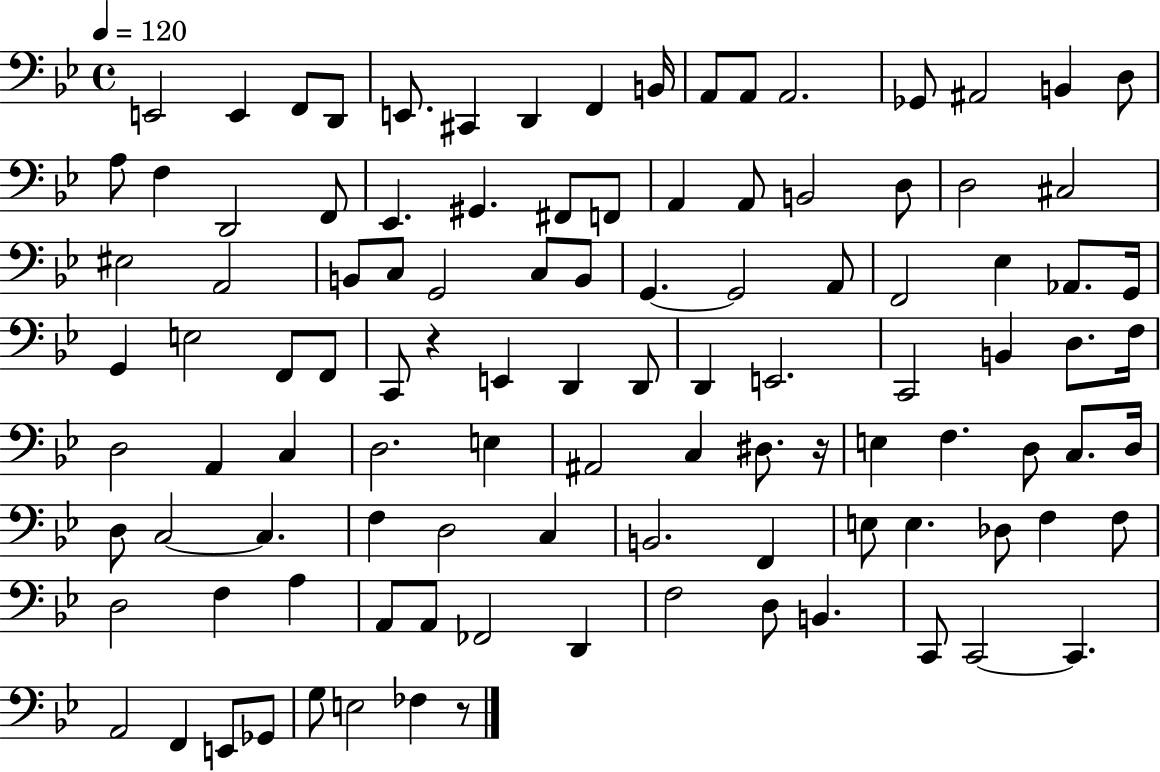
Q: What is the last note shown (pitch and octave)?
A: Fb3